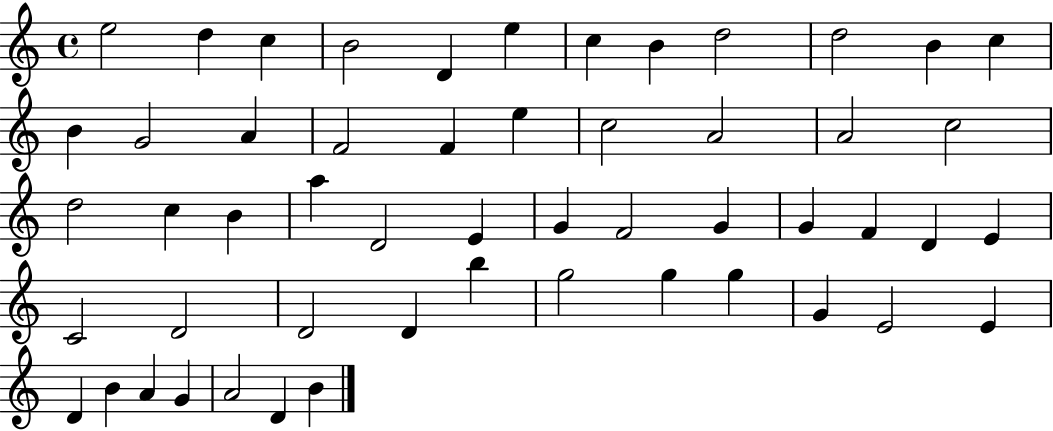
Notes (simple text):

E5/h D5/q C5/q B4/h D4/q E5/q C5/q B4/q D5/h D5/h B4/q C5/q B4/q G4/h A4/q F4/h F4/q E5/q C5/h A4/h A4/h C5/h D5/h C5/q B4/q A5/q D4/h E4/q G4/q F4/h G4/q G4/q F4/q D4/q E4/q C4/h D4/h D4/h D4/q B5/q G5/h G5/q G5/q G4/q E4/h E4/q D4/q B4/q A4/q G4/q A4/h D4/q B4/q